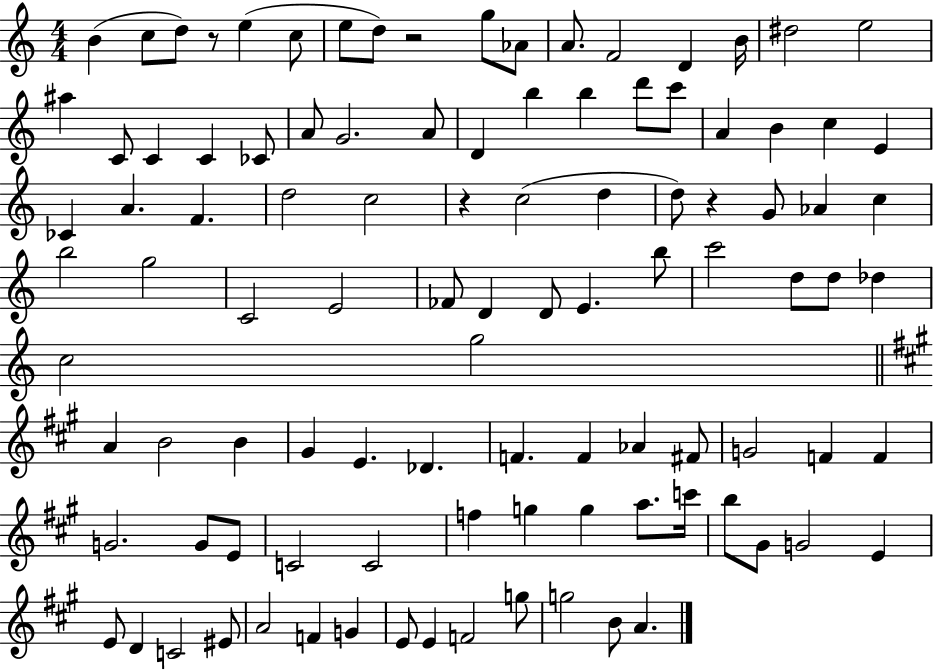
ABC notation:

X:1
T:
M:4/4
L:1/8
K:C
(B2 c d) z (e2 c | e d) z4 g _A | A3/2 F4 D2 B/2 | ^d4 e4 |
^a2 C C2 C2 _C | A G6 A | D2 b2 b2 d' c' | A2 B2 c2 E2 |
_C2 A3 F3 | d4 c4 | z2 (c4 d2 | d) z2 G _A2 c2 |
b4 g4 | C4 E4 | _F D2 D E3 b | c'4 d d _d2 |
c4 g4 ||
K:A
A2 B4 B2 | G2 E3 _D3 | =F3 =F2 _A2 ^F | =G4 =F2 =F2 |
=G6 =G E | =C4 =C4 | =f2 =g2 =g2 a3/2 =c'/2 | b G =G4 E2 |
E D2 =C4 ^E | A4 =F2 =G2 | E E2 =F4 =g | =g4 B A3 |]